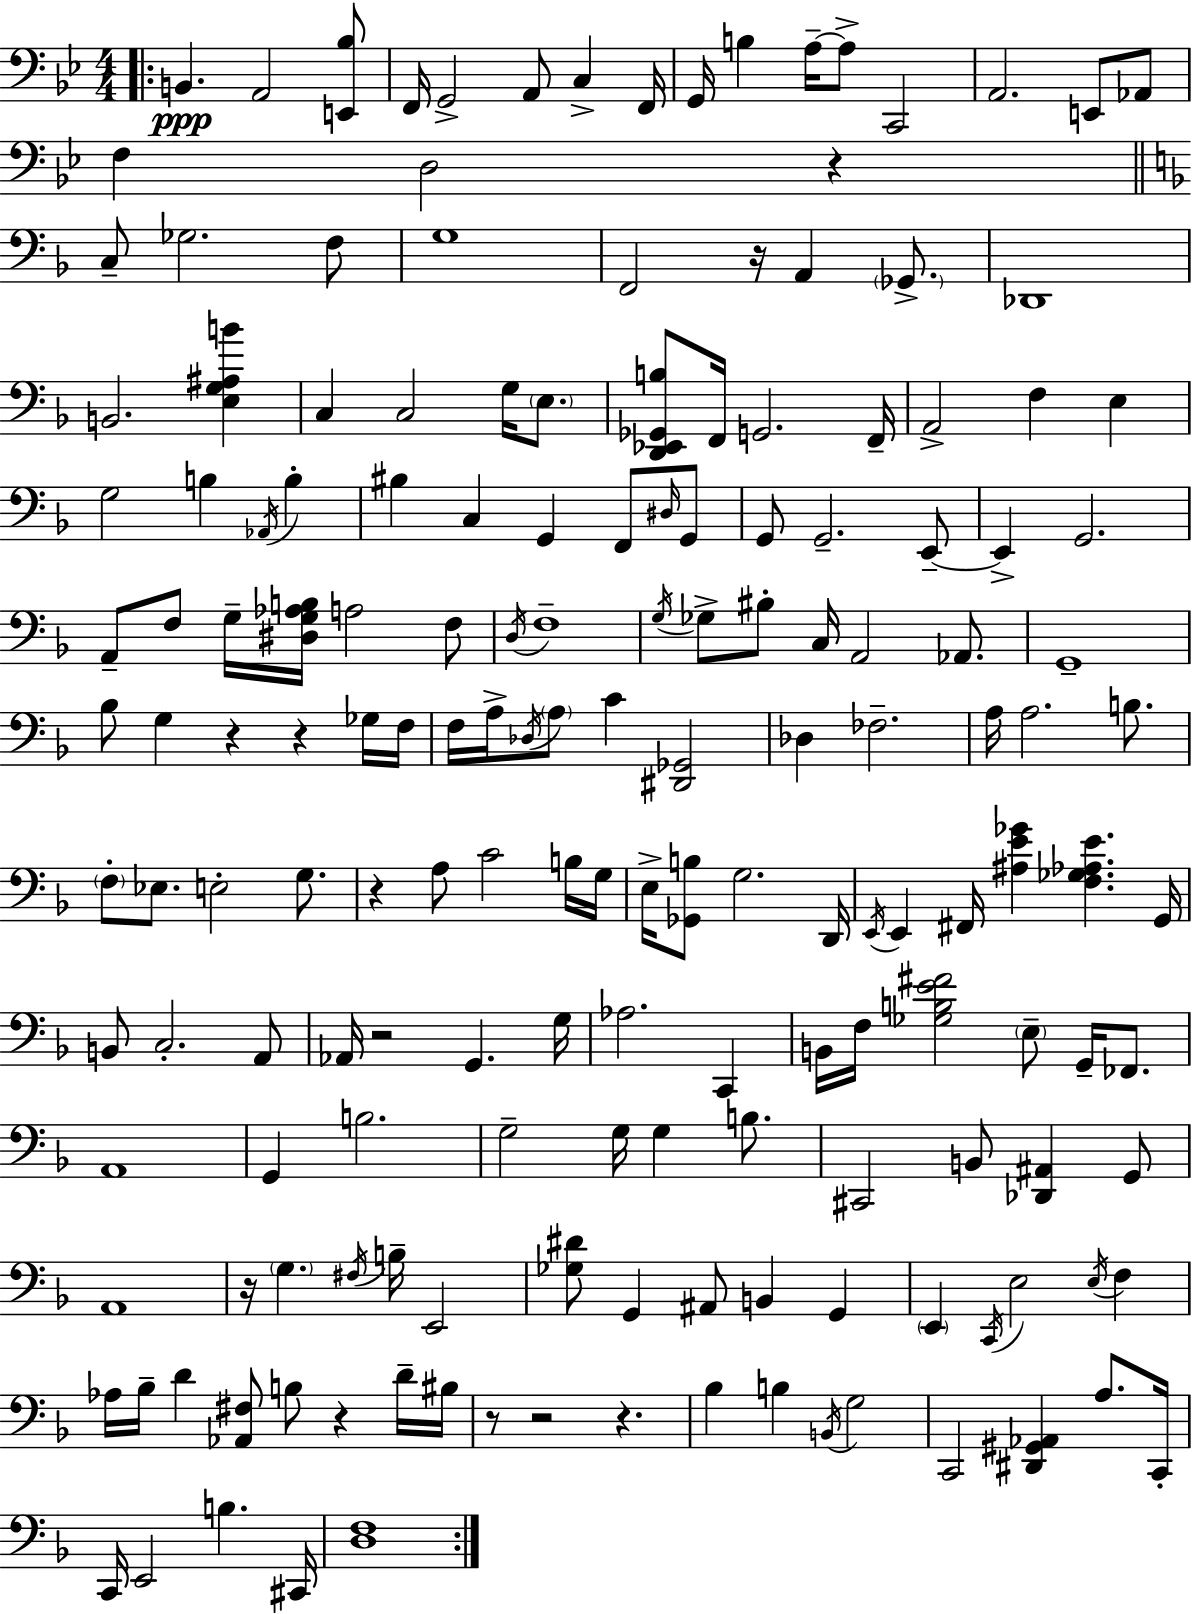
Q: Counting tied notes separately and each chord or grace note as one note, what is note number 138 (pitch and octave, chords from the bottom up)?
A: E2